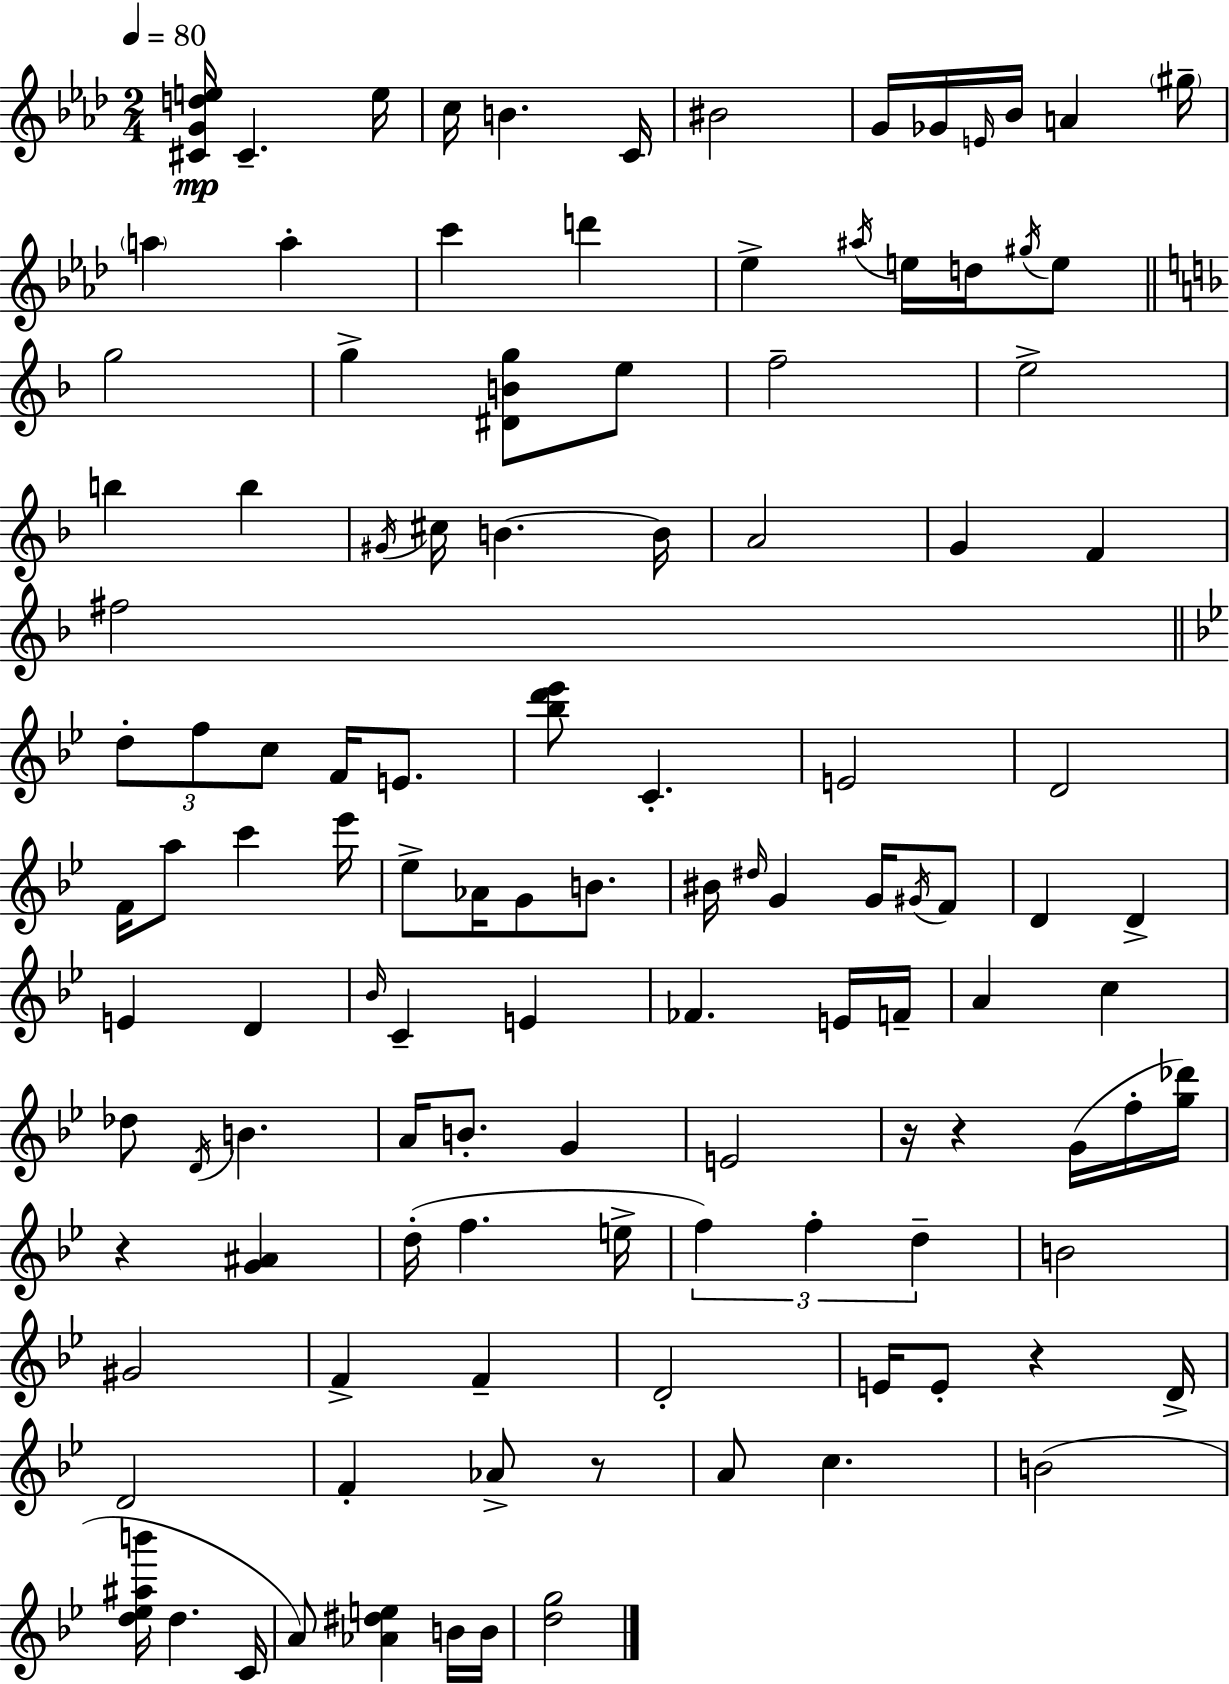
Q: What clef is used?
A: treble